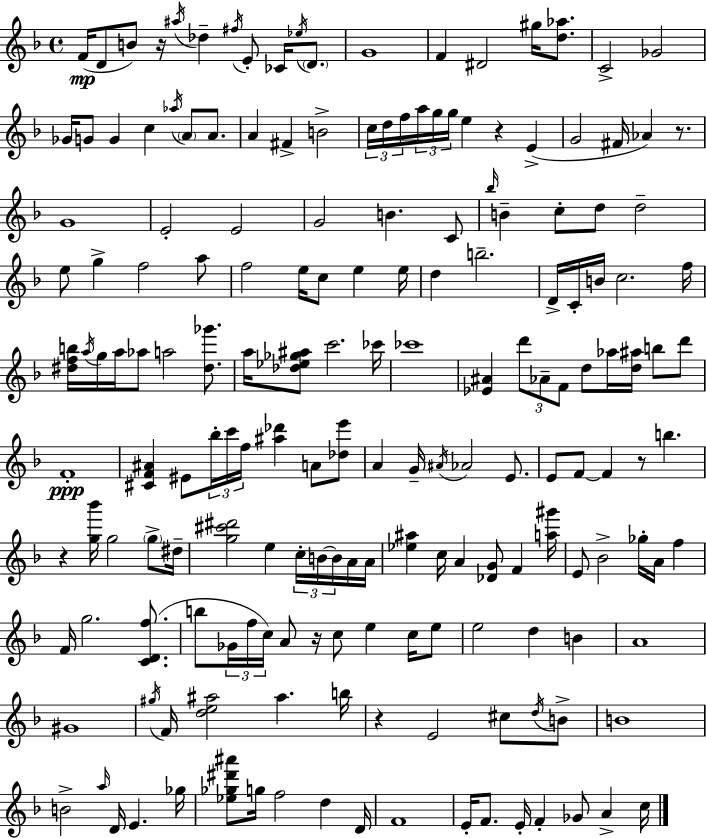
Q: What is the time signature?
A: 4/4